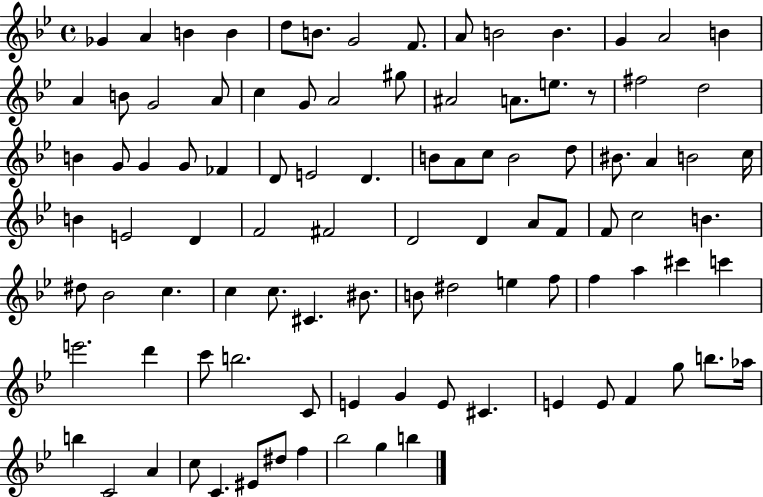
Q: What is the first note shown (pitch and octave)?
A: Gb4